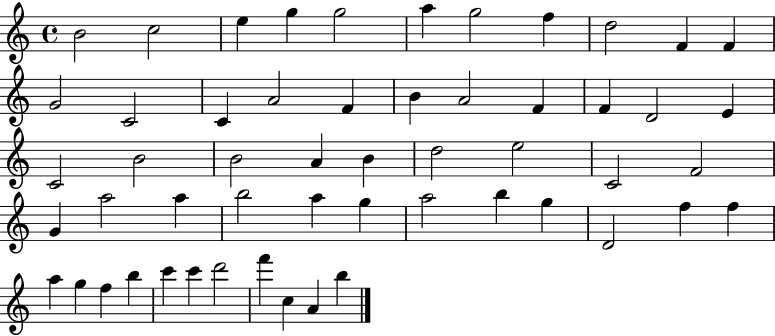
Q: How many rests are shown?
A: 0